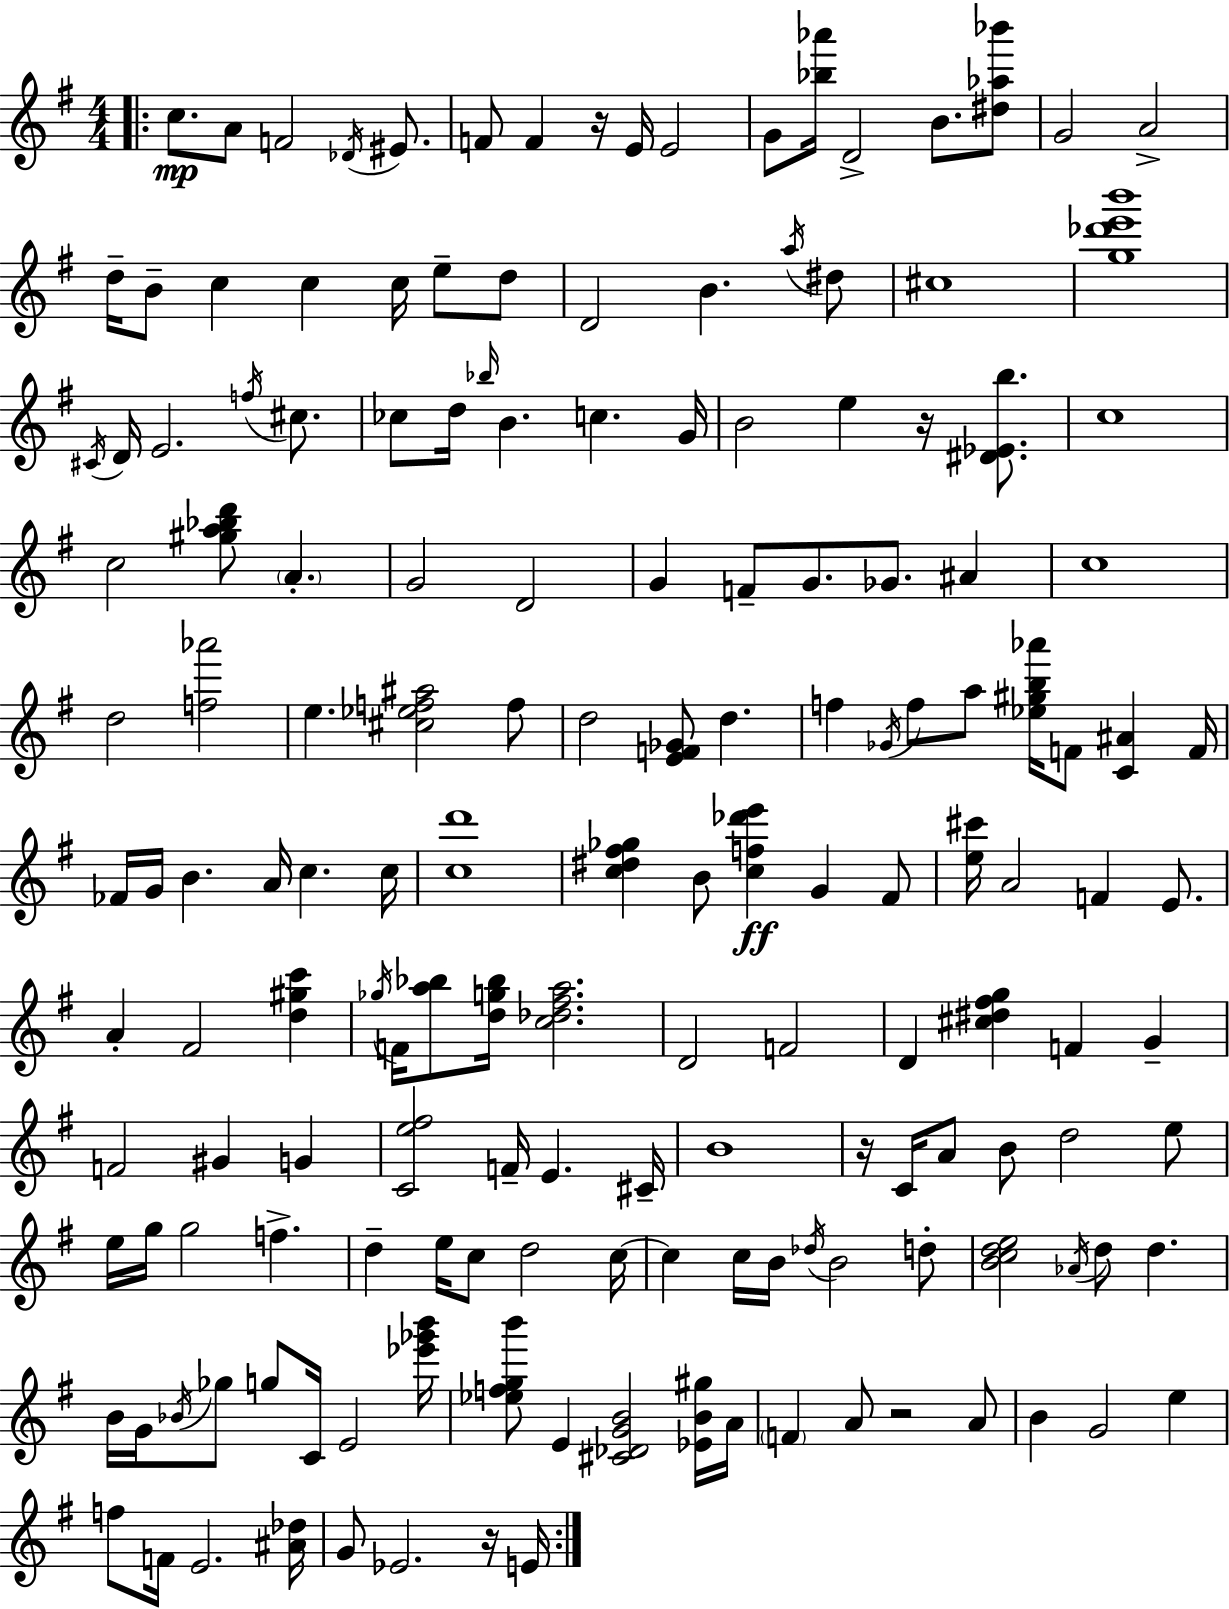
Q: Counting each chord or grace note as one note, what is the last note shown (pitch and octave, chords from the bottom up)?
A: E4